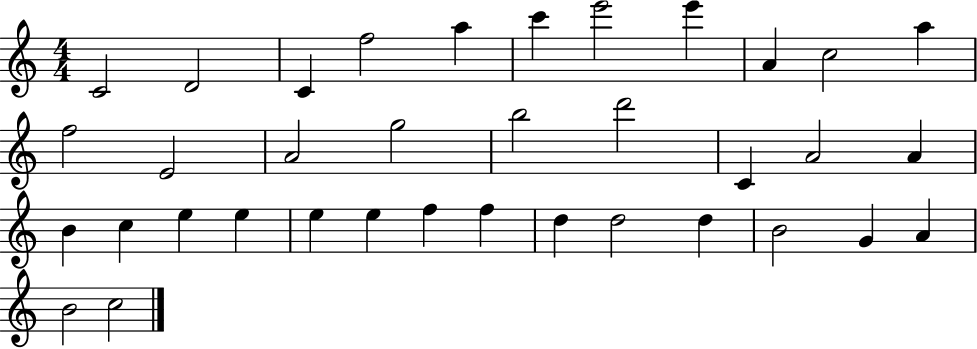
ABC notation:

X:1
T:
M:4/4
L:1/8
K:C
C4 D4 | C2 f4 a2 | c'2 e'4 e'2 | A2 c4 a2 |
f4 E4 | A4 g4 | b4 d'4 | C2 A4 A2 |
B2 c2 e2 e2 | e2 e2 f2 f2 | d2 d4 d2 | B4 G2 A2 |
B4 c4 |]